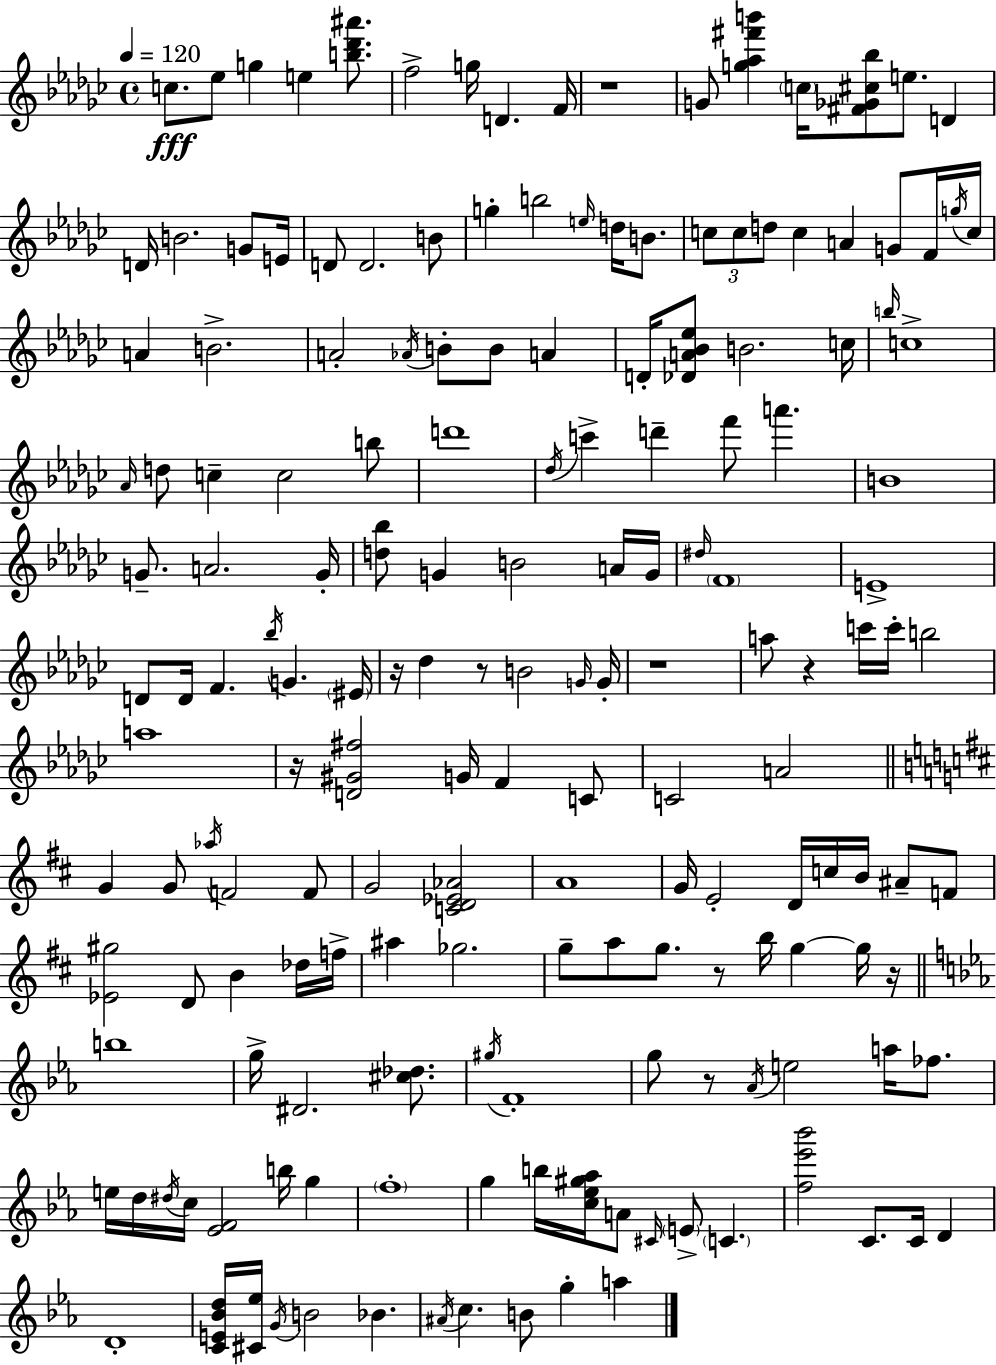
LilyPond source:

{
  \clef treble
  \time 4/4
  \defaultTimeSignature
  \key ees \minor
  \tempo 4 = 120
  c''8.\fff ees''8 g''4 e''4 <b'' des''' ais'''>8. | f''2-> g''16 d'4. f'16 | r1 | g'8 <g'' aes'' fis''' b'''>4 \parenthesize c''16 <fis' ges' cis'' bes''>8 e''8. d'4 | \break d'16 b'2. g'8 e'16 | d'8 d'2. b'8 | g''4-. b''2 \grace { e''16 } d''16 b'8. | \tuplet 3/2 { c''8 c''8 d''8 } c''4 a'4 g'8 f'16 \acciaccatura { g''16 } c''16 | \break a'4 b'2.-> | a'2-. \acciaccatura { aes'16 } b'8-. b'8 a'4 | d'16-. <des' a' bes' ees''>8 b'2. c''16 | \grace { b''16 } c''1-> | \break \grace { aes'16 } d''8 c''4-- c''2 b''8 | d'''1 | \acciaccatura { des''16 } c'''4-> d'''4-- f'''8 a'''4. | b'1 | \break g'8.-- a'2. g'16-. | <d'' bes''>8 g'4 b'2 a'16 g'16 | \grace { dis''16 } \parenthesize f'1 | e'1-> | \break d'8 d'16 f'4. \acciaccatura { bes''16 } g'4. \parenthesize eis'16 | r16 des''4 r8 b'2 \grace { g'16 } g'16-. | r1 | a''8 r4 c'''16 c'''16-. b''2 | \break a''1 | r16 <d' gis' fis''>2 g'16 f'4 c'8 | c'2 a'2 | \bar "||" \break \key b \minor g'4 g'8 \acciaccatura { aes''16 } f'2 f'8 | g'2 <c' d' ees' aes'>2 | a'1 | g'16 e'2-. d'16 c''16 b'16 ais'8-- f'8 | \break <ees' gis''>2 d'8 b'4 des''16 f''16-> | ais''4 ges''2. | g''8-- a''8 g''8. r8 b''16 g''4~ g''16 r16 | \bar "||" \break \key ees \major b''1 | g''16-> dis'2. <cis'' des''>8. | \acciaccatura { gis''16 } f'1-. | g''8 r8 \acciaccatura { aes'16 } e''2 a''16 fes''8. | \break e''16 d''16 \acciaccatura { dis''16 } c''16 <ees' f'>2 b''16 g''4 | \parenthesize f''1-. | g''4 b''16 <c'' ees'' gis'' aes''>16 a'8 \grace { cis'16 } \parenthesize e'8-> \parenthesize c'4. | <f'' ees''' bes'''>2 c'8. c'16 d'4 | \break d'1-. | <c' e' bes' d''>16 <cis' ees''>16 \acciaccatura { g'16 } b'2 bes'4. | \acciaccatura { ais'16 } c''4. b'8 g''4-. a''4 | \bar "|."
}